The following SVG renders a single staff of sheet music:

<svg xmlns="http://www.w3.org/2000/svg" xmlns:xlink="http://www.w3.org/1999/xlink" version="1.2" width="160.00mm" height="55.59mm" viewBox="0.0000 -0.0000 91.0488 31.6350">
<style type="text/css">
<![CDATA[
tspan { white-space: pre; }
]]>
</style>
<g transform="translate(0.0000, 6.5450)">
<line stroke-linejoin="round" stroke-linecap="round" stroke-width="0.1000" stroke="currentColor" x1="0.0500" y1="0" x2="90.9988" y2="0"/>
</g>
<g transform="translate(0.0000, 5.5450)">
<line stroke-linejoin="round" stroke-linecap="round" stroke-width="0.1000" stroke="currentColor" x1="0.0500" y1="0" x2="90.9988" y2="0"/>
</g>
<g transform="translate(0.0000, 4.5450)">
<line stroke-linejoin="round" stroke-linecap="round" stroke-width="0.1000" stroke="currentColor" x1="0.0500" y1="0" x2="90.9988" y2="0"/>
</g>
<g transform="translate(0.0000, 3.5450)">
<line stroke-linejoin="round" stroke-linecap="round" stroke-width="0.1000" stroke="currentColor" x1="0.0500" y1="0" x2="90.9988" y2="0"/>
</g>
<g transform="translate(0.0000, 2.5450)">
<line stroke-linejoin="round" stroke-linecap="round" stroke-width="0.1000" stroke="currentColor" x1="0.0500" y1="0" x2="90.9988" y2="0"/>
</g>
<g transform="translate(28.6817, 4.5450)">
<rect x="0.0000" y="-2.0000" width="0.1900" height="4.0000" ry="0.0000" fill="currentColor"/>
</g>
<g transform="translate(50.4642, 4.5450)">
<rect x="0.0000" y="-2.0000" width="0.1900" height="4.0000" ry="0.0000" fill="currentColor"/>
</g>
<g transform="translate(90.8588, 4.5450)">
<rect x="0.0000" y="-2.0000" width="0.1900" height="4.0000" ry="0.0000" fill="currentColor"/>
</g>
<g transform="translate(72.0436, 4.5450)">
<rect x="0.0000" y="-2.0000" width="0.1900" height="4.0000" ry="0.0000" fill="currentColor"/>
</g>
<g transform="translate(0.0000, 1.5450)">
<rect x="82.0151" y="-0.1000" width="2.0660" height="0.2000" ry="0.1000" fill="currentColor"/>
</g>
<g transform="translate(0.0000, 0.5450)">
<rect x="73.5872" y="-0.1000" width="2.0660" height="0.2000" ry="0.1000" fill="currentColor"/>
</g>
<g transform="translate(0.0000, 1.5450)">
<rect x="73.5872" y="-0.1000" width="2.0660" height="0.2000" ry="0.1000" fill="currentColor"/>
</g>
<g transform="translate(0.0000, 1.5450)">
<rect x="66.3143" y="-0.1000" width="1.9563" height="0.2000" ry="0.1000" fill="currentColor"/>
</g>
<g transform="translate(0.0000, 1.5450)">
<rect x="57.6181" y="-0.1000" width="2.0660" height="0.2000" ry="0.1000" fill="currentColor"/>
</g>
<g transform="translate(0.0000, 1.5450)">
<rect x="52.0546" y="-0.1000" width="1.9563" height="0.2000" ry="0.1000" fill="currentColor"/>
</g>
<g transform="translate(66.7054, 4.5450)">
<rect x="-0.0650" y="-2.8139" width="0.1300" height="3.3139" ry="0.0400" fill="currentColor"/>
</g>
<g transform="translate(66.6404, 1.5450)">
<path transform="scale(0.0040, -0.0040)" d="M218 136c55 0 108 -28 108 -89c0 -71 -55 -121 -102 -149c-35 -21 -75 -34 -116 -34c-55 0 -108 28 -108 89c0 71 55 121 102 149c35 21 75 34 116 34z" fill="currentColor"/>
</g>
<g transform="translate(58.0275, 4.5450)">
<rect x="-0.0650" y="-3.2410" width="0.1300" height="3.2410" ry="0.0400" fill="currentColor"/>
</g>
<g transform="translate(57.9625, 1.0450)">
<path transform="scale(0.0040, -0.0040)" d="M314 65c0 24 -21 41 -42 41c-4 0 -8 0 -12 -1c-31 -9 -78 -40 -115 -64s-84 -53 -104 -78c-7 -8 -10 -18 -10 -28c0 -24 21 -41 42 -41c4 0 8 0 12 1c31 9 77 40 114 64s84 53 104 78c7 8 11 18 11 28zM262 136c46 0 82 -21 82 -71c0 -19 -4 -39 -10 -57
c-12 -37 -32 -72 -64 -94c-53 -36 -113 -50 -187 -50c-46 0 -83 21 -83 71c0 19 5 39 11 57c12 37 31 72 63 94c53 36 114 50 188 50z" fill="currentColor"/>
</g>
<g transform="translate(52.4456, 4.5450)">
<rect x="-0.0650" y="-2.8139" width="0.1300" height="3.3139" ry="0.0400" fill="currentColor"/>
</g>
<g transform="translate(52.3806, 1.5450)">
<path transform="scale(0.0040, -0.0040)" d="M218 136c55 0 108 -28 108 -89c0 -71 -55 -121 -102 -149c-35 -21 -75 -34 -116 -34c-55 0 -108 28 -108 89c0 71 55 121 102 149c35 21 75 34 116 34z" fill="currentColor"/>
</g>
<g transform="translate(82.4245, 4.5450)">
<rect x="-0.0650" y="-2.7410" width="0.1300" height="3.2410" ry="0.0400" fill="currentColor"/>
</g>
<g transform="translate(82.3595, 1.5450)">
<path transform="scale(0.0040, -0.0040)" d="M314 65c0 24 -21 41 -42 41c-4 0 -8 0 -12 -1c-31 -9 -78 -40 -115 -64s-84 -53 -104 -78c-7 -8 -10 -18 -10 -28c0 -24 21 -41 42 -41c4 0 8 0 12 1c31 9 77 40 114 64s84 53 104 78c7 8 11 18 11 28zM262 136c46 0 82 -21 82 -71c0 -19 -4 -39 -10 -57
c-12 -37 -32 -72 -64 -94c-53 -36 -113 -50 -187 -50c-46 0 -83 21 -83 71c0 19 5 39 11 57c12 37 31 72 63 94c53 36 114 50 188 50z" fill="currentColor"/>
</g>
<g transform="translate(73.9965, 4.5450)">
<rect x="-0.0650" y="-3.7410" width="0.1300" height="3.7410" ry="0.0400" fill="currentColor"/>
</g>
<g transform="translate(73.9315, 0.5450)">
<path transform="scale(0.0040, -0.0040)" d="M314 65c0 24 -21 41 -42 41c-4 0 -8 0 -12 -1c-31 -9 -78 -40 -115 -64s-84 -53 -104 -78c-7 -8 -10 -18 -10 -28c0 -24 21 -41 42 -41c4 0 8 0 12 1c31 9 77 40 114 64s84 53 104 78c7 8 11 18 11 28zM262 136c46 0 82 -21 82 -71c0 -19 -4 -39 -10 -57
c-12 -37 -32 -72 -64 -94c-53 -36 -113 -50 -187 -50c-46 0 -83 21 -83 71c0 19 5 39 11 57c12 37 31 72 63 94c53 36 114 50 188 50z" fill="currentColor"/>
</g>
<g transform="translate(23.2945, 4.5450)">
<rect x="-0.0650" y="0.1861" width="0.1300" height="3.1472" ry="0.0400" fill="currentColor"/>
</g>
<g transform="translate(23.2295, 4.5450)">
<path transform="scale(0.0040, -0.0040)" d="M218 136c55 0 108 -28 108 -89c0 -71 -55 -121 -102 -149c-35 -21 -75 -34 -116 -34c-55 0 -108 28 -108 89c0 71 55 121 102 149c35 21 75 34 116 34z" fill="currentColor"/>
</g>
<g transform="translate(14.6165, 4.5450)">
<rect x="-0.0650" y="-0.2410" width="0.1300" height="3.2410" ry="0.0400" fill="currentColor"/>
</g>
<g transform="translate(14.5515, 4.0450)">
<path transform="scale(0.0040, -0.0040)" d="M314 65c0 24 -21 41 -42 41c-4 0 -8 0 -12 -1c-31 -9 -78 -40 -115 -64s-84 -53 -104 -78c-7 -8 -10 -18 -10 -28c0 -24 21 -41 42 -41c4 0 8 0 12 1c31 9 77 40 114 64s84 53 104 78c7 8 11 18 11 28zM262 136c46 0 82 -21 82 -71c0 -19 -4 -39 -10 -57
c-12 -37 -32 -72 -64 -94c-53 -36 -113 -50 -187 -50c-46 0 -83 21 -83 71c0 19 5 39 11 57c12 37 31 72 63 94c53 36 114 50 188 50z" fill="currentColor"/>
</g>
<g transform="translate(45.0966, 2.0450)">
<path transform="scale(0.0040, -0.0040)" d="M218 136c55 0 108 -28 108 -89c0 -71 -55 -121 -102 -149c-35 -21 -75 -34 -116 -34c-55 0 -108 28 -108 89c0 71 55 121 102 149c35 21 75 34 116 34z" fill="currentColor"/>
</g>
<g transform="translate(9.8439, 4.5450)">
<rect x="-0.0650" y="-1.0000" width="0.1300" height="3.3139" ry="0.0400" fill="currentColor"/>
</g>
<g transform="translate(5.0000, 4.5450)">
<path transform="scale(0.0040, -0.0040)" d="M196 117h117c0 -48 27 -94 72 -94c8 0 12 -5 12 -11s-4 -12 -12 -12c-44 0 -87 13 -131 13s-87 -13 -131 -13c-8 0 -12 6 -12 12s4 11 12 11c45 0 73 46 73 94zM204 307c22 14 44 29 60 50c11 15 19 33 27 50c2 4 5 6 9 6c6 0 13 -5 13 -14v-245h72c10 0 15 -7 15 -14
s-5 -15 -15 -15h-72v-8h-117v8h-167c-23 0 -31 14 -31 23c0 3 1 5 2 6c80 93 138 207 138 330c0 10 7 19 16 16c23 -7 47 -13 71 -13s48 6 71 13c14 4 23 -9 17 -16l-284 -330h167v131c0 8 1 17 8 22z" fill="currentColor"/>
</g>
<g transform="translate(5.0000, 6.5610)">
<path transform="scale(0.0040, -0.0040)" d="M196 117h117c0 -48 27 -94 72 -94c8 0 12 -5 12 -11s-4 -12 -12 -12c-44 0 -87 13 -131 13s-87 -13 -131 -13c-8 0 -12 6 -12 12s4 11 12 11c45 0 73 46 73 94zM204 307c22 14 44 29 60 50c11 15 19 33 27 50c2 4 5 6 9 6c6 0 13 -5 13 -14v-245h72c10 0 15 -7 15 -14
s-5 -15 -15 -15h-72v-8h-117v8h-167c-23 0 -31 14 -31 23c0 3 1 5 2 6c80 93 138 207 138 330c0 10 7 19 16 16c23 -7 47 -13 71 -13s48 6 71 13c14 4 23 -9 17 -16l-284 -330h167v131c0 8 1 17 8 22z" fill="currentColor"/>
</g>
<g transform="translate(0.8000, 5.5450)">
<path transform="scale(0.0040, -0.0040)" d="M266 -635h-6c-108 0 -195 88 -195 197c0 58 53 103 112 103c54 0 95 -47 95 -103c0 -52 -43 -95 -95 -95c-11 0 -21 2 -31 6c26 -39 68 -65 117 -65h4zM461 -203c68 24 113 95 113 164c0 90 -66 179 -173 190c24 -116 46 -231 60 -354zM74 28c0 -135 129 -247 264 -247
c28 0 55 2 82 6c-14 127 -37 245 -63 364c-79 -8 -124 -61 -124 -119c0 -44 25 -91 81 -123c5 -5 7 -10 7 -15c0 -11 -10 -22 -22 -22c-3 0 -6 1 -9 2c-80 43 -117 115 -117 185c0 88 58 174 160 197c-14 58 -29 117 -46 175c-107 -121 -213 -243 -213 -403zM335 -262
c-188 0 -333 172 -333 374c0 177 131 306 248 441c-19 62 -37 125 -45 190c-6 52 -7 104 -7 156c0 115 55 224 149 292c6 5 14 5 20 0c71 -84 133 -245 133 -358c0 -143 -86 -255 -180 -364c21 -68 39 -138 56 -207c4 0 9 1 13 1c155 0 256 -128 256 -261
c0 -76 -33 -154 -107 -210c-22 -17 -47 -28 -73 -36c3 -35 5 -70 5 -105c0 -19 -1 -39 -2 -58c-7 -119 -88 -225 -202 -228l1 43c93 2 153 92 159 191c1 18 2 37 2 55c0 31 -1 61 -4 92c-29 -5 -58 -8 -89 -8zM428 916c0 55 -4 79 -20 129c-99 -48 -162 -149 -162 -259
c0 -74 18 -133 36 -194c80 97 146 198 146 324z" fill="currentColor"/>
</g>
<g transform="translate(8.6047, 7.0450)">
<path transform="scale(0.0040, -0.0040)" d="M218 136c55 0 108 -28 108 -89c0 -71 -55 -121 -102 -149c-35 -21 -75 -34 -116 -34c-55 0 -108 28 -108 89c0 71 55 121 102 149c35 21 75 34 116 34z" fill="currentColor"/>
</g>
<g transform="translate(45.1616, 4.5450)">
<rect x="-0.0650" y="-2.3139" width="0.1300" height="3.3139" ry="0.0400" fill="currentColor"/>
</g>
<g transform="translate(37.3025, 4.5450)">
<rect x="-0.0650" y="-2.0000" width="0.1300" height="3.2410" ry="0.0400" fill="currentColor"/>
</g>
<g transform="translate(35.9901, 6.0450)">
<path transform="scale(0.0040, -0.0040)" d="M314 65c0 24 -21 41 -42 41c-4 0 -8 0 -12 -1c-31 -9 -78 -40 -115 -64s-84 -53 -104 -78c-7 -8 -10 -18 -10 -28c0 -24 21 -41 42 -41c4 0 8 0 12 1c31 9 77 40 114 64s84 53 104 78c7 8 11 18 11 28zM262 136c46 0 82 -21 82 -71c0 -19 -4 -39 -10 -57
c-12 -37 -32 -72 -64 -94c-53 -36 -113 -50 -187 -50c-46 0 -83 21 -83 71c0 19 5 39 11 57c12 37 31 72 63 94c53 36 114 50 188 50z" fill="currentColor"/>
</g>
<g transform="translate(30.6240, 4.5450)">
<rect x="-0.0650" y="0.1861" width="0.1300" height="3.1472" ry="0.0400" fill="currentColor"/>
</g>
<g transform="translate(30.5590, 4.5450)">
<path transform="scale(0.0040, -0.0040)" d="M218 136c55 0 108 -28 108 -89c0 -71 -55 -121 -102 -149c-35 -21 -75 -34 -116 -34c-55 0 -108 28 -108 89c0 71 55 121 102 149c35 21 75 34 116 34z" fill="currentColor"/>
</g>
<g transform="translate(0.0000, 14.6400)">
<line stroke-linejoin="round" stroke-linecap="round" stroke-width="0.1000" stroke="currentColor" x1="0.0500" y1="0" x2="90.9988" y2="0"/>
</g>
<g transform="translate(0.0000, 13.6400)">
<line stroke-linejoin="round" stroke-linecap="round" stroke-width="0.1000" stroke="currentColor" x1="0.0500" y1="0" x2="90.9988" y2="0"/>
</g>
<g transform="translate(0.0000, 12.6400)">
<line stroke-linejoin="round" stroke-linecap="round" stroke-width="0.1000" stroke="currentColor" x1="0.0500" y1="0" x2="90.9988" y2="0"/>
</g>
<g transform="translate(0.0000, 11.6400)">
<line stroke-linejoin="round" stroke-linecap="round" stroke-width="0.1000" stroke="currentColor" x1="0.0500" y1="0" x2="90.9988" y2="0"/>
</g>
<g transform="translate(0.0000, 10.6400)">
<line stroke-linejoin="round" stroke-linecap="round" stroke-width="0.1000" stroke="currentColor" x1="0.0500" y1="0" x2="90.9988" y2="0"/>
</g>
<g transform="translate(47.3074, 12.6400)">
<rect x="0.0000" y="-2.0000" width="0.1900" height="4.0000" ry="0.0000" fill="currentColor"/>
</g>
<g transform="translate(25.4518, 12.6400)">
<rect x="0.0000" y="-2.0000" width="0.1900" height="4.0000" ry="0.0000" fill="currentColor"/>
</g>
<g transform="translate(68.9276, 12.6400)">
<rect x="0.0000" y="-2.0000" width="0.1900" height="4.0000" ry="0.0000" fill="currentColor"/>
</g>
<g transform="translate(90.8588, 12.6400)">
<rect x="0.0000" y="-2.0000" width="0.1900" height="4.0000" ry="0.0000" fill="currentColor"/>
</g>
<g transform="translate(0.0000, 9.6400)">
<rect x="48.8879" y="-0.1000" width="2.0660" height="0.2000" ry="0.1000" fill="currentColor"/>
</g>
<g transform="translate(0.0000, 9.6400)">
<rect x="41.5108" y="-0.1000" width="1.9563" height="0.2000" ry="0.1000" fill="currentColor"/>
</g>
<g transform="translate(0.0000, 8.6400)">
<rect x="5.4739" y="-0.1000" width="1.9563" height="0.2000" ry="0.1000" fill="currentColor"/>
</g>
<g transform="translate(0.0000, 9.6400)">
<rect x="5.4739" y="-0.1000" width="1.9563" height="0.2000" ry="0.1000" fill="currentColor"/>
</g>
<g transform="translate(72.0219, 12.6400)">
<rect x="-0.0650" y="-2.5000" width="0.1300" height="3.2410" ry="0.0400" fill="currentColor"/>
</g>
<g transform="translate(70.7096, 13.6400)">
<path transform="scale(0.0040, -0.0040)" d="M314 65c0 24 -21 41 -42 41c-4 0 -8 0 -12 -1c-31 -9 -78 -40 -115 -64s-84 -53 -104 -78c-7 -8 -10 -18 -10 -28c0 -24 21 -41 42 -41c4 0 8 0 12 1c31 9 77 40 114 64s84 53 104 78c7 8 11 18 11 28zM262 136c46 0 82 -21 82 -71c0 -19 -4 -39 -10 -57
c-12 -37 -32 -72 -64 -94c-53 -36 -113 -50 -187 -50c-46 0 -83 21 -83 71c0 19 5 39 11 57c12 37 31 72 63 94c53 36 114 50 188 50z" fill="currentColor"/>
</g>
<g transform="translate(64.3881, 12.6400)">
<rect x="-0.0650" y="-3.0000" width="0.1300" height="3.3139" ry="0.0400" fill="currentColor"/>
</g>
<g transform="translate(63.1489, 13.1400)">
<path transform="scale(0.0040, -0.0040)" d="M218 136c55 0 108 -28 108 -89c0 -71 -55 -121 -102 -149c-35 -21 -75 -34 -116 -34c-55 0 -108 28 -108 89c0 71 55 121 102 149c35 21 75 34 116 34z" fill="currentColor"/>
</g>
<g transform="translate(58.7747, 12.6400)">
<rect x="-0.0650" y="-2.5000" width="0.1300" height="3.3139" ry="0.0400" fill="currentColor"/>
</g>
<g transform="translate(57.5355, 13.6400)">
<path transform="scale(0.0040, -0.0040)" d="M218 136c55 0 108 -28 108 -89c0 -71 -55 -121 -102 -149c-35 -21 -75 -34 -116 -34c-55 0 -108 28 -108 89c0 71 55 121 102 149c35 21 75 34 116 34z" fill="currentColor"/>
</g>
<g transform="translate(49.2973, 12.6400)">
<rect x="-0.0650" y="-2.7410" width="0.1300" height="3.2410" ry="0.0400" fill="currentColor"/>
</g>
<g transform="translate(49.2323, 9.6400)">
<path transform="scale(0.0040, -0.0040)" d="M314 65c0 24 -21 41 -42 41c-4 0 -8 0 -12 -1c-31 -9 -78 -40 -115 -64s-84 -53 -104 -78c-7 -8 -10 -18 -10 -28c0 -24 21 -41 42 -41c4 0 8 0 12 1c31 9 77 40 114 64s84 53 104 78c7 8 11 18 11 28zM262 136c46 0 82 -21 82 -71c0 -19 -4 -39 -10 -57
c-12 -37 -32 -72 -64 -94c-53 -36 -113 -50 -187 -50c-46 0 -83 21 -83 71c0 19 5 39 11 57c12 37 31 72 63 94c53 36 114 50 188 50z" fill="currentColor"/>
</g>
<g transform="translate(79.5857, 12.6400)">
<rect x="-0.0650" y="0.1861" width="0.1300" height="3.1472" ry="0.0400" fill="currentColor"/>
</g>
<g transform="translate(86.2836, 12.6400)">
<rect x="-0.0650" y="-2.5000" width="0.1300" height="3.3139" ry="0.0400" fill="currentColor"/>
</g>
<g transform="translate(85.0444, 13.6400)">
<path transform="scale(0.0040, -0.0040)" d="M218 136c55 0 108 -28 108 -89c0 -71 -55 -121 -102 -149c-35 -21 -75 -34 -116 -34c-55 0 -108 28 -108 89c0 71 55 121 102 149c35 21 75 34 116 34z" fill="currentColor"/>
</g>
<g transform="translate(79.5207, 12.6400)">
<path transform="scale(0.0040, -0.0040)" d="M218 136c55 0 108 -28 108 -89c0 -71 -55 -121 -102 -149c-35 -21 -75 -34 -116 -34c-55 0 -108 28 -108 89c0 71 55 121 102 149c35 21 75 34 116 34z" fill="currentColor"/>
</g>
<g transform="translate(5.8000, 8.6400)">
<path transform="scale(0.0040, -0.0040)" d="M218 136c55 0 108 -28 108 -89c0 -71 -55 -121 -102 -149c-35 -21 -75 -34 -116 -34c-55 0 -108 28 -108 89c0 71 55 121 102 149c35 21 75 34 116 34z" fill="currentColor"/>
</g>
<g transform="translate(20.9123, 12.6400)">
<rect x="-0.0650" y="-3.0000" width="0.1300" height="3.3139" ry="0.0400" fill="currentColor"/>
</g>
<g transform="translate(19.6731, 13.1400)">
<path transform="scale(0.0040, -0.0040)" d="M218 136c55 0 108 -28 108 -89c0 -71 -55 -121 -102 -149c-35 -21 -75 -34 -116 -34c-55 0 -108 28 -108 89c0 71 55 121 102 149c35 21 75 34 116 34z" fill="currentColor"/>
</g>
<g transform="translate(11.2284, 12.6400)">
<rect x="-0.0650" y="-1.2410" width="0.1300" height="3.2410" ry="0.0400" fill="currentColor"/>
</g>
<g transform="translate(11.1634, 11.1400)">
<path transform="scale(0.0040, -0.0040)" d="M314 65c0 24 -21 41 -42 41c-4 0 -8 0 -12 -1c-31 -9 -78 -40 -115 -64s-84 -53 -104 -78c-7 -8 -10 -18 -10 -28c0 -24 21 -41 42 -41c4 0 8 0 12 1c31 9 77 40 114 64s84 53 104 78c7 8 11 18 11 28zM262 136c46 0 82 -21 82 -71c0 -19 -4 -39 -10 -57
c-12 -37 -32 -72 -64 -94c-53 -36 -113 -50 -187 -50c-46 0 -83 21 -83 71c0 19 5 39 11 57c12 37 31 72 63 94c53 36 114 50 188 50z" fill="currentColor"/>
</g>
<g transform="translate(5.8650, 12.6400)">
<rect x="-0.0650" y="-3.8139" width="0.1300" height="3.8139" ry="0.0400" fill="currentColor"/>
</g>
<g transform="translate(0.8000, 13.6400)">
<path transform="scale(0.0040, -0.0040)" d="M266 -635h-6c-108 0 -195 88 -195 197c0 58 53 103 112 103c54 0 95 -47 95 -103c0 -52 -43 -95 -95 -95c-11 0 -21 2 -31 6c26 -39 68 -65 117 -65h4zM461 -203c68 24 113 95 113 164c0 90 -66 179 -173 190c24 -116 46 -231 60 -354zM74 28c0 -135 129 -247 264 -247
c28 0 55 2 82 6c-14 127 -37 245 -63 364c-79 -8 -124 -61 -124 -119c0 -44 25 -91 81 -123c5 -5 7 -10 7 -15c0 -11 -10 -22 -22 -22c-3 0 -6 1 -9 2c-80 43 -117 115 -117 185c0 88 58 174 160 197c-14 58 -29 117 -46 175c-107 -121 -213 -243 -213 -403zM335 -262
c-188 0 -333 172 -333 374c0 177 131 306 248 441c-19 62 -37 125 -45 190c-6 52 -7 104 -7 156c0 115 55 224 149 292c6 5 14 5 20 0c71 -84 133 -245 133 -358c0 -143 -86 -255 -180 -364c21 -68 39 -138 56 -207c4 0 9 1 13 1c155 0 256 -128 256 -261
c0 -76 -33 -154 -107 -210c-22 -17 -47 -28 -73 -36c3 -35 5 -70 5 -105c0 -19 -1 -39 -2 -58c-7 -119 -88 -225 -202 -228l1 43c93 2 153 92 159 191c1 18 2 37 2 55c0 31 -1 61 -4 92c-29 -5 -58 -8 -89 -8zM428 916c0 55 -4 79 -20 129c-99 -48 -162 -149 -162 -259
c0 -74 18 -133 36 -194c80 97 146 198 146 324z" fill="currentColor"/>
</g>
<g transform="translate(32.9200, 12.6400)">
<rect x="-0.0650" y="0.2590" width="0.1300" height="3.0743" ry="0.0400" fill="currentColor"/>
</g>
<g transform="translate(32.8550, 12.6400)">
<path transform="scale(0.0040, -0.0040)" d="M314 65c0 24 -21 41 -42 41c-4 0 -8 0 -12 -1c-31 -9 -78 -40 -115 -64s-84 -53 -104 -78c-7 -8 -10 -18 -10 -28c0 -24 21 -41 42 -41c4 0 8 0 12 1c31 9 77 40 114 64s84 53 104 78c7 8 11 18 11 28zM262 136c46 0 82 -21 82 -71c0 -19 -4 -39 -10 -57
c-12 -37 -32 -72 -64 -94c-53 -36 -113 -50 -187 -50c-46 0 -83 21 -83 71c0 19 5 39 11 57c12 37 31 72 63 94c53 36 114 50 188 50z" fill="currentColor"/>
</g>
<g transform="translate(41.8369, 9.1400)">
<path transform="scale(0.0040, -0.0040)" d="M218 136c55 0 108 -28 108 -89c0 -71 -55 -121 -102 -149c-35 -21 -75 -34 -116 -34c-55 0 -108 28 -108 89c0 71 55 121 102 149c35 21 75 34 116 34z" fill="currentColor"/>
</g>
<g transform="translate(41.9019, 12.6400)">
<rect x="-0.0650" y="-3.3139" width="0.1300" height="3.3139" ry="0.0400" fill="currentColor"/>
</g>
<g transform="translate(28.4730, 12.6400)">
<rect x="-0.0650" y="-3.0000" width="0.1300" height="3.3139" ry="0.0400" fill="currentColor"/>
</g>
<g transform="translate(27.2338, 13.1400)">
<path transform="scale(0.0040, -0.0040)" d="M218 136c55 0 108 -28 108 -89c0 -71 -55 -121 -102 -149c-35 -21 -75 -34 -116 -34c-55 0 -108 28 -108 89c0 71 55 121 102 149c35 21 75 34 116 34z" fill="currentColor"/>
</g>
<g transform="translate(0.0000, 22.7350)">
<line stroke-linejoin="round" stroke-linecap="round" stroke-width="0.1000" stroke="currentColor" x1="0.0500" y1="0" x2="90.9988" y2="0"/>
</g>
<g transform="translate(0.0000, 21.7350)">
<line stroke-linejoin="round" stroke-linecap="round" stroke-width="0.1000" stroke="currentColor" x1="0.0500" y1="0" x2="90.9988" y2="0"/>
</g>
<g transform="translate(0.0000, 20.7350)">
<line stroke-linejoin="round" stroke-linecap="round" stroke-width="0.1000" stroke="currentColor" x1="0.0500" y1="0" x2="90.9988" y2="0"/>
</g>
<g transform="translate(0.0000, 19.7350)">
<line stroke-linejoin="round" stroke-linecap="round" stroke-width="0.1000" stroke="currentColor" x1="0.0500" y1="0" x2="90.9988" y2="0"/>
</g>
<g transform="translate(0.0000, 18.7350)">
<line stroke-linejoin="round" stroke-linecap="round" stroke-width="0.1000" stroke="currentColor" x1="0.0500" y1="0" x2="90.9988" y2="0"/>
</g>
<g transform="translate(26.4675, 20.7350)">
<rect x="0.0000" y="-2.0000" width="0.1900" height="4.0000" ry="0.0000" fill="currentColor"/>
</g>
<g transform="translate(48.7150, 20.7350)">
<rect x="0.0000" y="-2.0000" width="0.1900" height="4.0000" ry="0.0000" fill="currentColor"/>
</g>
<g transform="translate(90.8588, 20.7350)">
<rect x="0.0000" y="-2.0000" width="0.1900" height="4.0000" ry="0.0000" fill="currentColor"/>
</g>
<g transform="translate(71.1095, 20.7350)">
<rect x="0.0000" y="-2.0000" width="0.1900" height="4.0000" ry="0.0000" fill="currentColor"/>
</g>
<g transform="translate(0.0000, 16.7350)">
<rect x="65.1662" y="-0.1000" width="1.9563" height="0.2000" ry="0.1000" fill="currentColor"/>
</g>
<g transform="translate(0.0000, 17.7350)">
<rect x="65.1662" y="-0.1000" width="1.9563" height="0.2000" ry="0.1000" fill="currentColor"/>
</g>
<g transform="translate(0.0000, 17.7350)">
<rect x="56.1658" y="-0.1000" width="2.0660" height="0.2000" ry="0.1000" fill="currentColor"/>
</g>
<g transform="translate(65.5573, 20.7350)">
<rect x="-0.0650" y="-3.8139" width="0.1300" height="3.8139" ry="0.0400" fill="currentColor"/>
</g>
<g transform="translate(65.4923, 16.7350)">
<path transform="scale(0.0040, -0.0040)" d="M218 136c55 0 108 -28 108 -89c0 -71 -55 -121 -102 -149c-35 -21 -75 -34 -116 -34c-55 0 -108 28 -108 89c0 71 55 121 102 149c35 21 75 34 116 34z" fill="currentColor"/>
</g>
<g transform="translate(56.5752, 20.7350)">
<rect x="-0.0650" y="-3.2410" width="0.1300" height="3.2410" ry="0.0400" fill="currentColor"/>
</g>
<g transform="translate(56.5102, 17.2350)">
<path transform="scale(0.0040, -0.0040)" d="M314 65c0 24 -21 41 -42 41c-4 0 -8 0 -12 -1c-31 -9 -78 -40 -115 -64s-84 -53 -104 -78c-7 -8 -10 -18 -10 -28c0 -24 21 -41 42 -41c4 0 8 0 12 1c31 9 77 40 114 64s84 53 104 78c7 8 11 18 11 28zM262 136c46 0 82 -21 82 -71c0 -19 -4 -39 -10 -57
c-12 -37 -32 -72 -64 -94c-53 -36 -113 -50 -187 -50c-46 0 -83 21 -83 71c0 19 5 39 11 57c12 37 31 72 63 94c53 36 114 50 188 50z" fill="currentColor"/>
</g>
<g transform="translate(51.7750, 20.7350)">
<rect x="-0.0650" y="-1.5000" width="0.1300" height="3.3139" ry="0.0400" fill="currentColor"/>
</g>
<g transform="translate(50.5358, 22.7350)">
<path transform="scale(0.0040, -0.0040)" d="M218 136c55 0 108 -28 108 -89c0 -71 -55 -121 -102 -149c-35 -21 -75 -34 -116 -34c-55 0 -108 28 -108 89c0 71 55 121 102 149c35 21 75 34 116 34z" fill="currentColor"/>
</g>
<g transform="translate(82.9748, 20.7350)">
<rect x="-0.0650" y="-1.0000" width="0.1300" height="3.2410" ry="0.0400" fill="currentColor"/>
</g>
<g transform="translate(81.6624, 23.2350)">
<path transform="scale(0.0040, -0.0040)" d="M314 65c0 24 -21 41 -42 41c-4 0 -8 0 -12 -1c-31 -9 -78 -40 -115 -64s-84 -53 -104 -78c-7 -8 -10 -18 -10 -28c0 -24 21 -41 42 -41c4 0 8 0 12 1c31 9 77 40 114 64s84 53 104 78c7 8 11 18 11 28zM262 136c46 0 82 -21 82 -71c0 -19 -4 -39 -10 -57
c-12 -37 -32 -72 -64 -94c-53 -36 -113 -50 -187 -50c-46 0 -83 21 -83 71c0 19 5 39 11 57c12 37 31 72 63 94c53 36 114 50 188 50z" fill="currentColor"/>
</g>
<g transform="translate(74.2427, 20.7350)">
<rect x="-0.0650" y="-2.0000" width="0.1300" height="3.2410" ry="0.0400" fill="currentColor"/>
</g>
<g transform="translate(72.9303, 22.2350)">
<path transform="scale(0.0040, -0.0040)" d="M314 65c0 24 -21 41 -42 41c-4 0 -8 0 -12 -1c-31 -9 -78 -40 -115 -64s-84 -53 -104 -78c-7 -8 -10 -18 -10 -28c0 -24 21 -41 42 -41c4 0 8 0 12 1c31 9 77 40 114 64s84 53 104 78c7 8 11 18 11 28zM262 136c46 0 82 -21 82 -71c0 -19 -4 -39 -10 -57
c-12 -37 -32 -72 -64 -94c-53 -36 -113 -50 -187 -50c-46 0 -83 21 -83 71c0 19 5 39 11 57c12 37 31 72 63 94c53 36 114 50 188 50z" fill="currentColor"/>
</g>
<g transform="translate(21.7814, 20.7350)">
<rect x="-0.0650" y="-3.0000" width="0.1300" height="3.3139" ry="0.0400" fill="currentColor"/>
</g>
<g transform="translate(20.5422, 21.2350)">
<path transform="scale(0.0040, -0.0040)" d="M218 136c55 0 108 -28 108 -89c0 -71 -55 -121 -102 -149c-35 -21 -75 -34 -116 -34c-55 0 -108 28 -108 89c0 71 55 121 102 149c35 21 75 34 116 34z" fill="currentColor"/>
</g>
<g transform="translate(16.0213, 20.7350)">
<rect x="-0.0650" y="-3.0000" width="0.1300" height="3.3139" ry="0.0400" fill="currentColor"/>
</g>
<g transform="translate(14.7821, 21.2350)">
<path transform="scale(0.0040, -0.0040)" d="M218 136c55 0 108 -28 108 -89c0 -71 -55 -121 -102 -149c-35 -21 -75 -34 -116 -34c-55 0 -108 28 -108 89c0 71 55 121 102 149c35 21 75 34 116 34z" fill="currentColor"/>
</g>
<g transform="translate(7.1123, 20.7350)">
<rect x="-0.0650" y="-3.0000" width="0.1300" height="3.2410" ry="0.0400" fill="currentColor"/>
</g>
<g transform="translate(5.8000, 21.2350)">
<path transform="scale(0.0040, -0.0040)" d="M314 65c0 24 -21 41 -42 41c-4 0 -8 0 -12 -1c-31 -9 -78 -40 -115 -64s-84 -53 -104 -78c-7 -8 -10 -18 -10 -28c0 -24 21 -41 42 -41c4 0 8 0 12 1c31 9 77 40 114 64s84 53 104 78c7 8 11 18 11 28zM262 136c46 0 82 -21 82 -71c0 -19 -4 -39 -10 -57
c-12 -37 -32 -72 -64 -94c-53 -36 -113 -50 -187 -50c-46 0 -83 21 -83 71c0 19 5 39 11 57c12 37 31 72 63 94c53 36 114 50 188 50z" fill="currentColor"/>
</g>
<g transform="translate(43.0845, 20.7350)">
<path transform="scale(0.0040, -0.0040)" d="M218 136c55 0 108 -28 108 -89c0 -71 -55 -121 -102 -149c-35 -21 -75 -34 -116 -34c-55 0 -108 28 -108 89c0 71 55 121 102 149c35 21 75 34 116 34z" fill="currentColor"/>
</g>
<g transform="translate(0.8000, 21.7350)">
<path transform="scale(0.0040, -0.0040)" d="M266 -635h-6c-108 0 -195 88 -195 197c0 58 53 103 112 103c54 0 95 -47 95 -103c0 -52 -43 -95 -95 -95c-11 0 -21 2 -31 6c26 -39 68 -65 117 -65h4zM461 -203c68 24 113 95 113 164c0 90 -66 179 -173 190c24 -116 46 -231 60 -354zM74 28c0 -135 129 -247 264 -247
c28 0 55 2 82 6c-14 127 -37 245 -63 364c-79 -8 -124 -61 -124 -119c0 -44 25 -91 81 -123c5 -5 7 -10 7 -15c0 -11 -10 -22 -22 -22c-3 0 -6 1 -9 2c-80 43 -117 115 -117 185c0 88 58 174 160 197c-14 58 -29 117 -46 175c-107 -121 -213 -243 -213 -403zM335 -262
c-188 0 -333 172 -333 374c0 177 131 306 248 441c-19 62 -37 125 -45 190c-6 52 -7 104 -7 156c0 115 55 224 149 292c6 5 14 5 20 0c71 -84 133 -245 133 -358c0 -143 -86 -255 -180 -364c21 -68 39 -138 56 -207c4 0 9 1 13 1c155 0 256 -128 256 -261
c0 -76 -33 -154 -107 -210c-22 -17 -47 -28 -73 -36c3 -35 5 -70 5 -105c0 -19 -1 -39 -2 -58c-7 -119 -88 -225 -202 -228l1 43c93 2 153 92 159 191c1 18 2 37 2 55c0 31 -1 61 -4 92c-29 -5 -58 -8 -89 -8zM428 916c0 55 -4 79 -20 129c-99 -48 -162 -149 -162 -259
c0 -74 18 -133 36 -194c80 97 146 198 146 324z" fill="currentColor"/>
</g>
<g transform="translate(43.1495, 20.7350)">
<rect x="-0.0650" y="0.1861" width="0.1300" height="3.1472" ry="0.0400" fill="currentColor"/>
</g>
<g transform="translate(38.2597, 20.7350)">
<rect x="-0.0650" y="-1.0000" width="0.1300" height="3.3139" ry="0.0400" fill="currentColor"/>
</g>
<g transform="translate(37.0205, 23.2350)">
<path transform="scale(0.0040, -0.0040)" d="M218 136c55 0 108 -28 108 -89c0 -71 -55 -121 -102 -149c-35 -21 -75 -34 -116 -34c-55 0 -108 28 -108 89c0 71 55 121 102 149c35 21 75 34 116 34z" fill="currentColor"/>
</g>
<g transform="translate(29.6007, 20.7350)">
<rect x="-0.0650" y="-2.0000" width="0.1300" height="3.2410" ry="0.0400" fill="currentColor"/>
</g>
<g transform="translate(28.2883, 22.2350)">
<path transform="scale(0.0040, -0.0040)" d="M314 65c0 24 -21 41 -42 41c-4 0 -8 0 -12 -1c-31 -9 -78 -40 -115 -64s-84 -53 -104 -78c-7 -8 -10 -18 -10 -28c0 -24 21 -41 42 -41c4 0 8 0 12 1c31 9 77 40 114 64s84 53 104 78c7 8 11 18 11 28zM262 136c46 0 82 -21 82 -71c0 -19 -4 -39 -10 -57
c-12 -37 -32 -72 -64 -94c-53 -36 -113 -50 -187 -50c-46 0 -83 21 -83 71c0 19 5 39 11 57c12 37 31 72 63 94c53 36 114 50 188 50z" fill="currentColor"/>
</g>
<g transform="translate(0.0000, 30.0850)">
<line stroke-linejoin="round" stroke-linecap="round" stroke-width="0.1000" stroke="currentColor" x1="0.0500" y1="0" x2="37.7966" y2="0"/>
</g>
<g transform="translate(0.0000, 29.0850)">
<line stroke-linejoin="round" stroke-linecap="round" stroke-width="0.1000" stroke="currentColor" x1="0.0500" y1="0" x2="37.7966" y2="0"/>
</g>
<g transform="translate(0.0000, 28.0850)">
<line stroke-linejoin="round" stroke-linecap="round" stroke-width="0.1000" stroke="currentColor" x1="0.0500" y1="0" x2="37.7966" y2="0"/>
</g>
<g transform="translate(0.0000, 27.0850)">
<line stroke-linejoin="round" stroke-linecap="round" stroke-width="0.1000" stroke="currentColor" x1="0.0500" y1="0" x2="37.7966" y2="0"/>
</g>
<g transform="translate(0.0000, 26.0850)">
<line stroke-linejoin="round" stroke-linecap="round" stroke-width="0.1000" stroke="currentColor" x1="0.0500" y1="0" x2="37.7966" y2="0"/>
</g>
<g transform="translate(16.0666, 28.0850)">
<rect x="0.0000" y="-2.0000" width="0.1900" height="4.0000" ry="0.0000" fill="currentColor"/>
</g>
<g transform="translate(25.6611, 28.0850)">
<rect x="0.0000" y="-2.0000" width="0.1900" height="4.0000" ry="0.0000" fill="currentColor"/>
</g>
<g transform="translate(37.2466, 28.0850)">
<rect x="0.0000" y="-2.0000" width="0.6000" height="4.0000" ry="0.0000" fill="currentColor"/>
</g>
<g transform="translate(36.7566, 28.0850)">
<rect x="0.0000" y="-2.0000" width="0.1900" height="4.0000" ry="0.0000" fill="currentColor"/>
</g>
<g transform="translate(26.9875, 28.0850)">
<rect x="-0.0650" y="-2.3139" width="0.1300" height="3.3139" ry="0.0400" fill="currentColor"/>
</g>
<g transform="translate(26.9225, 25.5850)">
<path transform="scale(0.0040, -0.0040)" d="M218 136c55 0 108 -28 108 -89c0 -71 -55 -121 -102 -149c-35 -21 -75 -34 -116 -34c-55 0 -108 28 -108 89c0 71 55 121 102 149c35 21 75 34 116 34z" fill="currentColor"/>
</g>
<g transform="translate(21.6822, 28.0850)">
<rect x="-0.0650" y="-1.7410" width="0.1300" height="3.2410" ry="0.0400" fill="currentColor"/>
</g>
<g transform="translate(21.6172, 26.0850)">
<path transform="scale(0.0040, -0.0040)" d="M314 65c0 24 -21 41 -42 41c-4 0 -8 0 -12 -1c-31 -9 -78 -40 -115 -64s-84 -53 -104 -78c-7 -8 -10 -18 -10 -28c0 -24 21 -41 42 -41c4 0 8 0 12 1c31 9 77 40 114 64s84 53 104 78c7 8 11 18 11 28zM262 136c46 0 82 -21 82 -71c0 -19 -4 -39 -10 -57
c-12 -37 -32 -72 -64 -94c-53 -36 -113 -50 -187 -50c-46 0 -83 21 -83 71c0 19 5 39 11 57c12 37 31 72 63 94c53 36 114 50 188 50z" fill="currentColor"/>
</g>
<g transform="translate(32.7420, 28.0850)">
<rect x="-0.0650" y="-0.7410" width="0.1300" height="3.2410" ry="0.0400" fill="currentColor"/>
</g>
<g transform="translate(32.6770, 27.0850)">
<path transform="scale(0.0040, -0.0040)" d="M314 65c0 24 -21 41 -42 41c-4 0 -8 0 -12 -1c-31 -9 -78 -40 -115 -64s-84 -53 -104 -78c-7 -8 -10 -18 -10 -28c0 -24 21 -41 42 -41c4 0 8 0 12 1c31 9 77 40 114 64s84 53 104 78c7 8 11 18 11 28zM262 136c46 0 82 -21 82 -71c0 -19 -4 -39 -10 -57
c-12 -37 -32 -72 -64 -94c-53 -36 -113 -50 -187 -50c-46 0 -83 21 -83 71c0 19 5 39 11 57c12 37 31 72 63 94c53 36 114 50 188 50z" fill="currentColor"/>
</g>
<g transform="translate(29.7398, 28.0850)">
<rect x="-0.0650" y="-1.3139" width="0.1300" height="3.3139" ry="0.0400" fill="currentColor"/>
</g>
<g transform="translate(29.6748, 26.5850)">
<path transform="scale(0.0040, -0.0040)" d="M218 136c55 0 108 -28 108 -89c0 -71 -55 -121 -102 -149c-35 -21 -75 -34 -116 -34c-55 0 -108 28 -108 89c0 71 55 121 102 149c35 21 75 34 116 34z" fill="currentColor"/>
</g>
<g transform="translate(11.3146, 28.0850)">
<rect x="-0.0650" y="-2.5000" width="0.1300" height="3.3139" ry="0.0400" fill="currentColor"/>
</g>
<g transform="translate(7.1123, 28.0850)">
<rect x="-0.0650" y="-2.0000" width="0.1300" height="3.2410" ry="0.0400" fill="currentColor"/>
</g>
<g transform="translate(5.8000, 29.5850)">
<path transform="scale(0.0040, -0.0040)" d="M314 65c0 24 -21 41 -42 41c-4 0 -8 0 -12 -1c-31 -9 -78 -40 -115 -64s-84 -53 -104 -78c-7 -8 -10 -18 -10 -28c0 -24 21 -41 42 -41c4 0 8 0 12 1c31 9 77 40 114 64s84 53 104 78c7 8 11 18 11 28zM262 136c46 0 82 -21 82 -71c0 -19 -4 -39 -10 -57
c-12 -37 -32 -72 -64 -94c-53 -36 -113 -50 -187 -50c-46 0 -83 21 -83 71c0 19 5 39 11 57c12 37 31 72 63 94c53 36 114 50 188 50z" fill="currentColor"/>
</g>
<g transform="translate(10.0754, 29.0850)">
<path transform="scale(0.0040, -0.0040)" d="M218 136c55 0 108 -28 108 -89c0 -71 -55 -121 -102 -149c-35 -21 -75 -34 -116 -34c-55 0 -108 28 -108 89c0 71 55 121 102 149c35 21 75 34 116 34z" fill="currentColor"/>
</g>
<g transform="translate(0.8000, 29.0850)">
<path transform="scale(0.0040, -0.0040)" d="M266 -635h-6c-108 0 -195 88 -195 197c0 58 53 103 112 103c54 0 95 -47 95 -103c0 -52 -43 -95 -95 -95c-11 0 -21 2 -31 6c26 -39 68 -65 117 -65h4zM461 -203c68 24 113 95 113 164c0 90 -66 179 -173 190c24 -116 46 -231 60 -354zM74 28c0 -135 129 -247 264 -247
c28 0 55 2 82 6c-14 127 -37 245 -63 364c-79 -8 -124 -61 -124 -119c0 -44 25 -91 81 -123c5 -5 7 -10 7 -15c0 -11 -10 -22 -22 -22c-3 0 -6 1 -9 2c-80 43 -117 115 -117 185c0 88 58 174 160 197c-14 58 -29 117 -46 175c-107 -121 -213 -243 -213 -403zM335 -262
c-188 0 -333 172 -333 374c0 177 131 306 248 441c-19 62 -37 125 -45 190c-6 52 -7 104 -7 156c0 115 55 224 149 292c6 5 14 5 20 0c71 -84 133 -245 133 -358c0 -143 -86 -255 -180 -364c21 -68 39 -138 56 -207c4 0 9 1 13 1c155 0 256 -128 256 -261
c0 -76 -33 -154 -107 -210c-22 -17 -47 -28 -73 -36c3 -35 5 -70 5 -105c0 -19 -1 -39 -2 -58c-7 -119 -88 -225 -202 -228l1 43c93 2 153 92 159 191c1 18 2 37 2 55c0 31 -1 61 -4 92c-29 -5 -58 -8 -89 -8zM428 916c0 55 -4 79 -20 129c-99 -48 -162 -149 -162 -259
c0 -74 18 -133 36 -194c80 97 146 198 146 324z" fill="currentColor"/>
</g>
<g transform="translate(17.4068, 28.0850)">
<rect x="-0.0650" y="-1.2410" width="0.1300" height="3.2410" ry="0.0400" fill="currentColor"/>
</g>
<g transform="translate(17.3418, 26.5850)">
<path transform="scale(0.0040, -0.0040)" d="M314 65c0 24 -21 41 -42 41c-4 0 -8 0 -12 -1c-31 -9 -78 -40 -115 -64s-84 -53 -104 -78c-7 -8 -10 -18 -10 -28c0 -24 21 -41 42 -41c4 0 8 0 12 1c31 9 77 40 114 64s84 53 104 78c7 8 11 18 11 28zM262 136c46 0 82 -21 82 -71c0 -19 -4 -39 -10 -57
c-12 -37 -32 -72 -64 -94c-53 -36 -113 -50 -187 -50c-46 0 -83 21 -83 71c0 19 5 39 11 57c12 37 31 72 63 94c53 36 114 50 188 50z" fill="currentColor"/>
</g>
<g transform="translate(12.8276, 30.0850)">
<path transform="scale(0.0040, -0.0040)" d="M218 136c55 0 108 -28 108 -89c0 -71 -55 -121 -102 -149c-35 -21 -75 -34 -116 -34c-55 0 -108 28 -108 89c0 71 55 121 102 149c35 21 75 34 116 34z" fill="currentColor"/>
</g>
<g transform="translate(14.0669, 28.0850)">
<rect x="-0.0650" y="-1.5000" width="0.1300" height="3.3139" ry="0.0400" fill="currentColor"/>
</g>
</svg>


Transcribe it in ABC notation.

X:1
T:
M:4/4
L:1/8
K:C
D2 c4 B2 | B2 F4 g2 | a2 b4 a2 | c'4 a4 |
c'2 e4 A2 | A2 B4 b2 | a4 G2 A2 | G4 B2 G2 |
A4 A2 A2 | F4 D2 B2 | E2 b4 c'2 | F4 D4 |
F4 G2 E2 | e4 f4 | g2 e2 d4 |]